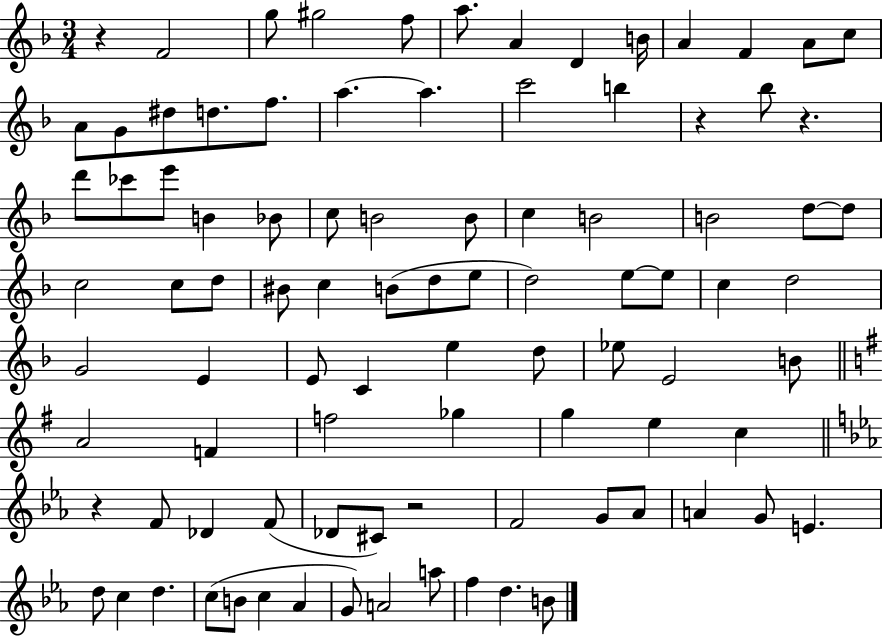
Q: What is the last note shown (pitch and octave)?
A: B4